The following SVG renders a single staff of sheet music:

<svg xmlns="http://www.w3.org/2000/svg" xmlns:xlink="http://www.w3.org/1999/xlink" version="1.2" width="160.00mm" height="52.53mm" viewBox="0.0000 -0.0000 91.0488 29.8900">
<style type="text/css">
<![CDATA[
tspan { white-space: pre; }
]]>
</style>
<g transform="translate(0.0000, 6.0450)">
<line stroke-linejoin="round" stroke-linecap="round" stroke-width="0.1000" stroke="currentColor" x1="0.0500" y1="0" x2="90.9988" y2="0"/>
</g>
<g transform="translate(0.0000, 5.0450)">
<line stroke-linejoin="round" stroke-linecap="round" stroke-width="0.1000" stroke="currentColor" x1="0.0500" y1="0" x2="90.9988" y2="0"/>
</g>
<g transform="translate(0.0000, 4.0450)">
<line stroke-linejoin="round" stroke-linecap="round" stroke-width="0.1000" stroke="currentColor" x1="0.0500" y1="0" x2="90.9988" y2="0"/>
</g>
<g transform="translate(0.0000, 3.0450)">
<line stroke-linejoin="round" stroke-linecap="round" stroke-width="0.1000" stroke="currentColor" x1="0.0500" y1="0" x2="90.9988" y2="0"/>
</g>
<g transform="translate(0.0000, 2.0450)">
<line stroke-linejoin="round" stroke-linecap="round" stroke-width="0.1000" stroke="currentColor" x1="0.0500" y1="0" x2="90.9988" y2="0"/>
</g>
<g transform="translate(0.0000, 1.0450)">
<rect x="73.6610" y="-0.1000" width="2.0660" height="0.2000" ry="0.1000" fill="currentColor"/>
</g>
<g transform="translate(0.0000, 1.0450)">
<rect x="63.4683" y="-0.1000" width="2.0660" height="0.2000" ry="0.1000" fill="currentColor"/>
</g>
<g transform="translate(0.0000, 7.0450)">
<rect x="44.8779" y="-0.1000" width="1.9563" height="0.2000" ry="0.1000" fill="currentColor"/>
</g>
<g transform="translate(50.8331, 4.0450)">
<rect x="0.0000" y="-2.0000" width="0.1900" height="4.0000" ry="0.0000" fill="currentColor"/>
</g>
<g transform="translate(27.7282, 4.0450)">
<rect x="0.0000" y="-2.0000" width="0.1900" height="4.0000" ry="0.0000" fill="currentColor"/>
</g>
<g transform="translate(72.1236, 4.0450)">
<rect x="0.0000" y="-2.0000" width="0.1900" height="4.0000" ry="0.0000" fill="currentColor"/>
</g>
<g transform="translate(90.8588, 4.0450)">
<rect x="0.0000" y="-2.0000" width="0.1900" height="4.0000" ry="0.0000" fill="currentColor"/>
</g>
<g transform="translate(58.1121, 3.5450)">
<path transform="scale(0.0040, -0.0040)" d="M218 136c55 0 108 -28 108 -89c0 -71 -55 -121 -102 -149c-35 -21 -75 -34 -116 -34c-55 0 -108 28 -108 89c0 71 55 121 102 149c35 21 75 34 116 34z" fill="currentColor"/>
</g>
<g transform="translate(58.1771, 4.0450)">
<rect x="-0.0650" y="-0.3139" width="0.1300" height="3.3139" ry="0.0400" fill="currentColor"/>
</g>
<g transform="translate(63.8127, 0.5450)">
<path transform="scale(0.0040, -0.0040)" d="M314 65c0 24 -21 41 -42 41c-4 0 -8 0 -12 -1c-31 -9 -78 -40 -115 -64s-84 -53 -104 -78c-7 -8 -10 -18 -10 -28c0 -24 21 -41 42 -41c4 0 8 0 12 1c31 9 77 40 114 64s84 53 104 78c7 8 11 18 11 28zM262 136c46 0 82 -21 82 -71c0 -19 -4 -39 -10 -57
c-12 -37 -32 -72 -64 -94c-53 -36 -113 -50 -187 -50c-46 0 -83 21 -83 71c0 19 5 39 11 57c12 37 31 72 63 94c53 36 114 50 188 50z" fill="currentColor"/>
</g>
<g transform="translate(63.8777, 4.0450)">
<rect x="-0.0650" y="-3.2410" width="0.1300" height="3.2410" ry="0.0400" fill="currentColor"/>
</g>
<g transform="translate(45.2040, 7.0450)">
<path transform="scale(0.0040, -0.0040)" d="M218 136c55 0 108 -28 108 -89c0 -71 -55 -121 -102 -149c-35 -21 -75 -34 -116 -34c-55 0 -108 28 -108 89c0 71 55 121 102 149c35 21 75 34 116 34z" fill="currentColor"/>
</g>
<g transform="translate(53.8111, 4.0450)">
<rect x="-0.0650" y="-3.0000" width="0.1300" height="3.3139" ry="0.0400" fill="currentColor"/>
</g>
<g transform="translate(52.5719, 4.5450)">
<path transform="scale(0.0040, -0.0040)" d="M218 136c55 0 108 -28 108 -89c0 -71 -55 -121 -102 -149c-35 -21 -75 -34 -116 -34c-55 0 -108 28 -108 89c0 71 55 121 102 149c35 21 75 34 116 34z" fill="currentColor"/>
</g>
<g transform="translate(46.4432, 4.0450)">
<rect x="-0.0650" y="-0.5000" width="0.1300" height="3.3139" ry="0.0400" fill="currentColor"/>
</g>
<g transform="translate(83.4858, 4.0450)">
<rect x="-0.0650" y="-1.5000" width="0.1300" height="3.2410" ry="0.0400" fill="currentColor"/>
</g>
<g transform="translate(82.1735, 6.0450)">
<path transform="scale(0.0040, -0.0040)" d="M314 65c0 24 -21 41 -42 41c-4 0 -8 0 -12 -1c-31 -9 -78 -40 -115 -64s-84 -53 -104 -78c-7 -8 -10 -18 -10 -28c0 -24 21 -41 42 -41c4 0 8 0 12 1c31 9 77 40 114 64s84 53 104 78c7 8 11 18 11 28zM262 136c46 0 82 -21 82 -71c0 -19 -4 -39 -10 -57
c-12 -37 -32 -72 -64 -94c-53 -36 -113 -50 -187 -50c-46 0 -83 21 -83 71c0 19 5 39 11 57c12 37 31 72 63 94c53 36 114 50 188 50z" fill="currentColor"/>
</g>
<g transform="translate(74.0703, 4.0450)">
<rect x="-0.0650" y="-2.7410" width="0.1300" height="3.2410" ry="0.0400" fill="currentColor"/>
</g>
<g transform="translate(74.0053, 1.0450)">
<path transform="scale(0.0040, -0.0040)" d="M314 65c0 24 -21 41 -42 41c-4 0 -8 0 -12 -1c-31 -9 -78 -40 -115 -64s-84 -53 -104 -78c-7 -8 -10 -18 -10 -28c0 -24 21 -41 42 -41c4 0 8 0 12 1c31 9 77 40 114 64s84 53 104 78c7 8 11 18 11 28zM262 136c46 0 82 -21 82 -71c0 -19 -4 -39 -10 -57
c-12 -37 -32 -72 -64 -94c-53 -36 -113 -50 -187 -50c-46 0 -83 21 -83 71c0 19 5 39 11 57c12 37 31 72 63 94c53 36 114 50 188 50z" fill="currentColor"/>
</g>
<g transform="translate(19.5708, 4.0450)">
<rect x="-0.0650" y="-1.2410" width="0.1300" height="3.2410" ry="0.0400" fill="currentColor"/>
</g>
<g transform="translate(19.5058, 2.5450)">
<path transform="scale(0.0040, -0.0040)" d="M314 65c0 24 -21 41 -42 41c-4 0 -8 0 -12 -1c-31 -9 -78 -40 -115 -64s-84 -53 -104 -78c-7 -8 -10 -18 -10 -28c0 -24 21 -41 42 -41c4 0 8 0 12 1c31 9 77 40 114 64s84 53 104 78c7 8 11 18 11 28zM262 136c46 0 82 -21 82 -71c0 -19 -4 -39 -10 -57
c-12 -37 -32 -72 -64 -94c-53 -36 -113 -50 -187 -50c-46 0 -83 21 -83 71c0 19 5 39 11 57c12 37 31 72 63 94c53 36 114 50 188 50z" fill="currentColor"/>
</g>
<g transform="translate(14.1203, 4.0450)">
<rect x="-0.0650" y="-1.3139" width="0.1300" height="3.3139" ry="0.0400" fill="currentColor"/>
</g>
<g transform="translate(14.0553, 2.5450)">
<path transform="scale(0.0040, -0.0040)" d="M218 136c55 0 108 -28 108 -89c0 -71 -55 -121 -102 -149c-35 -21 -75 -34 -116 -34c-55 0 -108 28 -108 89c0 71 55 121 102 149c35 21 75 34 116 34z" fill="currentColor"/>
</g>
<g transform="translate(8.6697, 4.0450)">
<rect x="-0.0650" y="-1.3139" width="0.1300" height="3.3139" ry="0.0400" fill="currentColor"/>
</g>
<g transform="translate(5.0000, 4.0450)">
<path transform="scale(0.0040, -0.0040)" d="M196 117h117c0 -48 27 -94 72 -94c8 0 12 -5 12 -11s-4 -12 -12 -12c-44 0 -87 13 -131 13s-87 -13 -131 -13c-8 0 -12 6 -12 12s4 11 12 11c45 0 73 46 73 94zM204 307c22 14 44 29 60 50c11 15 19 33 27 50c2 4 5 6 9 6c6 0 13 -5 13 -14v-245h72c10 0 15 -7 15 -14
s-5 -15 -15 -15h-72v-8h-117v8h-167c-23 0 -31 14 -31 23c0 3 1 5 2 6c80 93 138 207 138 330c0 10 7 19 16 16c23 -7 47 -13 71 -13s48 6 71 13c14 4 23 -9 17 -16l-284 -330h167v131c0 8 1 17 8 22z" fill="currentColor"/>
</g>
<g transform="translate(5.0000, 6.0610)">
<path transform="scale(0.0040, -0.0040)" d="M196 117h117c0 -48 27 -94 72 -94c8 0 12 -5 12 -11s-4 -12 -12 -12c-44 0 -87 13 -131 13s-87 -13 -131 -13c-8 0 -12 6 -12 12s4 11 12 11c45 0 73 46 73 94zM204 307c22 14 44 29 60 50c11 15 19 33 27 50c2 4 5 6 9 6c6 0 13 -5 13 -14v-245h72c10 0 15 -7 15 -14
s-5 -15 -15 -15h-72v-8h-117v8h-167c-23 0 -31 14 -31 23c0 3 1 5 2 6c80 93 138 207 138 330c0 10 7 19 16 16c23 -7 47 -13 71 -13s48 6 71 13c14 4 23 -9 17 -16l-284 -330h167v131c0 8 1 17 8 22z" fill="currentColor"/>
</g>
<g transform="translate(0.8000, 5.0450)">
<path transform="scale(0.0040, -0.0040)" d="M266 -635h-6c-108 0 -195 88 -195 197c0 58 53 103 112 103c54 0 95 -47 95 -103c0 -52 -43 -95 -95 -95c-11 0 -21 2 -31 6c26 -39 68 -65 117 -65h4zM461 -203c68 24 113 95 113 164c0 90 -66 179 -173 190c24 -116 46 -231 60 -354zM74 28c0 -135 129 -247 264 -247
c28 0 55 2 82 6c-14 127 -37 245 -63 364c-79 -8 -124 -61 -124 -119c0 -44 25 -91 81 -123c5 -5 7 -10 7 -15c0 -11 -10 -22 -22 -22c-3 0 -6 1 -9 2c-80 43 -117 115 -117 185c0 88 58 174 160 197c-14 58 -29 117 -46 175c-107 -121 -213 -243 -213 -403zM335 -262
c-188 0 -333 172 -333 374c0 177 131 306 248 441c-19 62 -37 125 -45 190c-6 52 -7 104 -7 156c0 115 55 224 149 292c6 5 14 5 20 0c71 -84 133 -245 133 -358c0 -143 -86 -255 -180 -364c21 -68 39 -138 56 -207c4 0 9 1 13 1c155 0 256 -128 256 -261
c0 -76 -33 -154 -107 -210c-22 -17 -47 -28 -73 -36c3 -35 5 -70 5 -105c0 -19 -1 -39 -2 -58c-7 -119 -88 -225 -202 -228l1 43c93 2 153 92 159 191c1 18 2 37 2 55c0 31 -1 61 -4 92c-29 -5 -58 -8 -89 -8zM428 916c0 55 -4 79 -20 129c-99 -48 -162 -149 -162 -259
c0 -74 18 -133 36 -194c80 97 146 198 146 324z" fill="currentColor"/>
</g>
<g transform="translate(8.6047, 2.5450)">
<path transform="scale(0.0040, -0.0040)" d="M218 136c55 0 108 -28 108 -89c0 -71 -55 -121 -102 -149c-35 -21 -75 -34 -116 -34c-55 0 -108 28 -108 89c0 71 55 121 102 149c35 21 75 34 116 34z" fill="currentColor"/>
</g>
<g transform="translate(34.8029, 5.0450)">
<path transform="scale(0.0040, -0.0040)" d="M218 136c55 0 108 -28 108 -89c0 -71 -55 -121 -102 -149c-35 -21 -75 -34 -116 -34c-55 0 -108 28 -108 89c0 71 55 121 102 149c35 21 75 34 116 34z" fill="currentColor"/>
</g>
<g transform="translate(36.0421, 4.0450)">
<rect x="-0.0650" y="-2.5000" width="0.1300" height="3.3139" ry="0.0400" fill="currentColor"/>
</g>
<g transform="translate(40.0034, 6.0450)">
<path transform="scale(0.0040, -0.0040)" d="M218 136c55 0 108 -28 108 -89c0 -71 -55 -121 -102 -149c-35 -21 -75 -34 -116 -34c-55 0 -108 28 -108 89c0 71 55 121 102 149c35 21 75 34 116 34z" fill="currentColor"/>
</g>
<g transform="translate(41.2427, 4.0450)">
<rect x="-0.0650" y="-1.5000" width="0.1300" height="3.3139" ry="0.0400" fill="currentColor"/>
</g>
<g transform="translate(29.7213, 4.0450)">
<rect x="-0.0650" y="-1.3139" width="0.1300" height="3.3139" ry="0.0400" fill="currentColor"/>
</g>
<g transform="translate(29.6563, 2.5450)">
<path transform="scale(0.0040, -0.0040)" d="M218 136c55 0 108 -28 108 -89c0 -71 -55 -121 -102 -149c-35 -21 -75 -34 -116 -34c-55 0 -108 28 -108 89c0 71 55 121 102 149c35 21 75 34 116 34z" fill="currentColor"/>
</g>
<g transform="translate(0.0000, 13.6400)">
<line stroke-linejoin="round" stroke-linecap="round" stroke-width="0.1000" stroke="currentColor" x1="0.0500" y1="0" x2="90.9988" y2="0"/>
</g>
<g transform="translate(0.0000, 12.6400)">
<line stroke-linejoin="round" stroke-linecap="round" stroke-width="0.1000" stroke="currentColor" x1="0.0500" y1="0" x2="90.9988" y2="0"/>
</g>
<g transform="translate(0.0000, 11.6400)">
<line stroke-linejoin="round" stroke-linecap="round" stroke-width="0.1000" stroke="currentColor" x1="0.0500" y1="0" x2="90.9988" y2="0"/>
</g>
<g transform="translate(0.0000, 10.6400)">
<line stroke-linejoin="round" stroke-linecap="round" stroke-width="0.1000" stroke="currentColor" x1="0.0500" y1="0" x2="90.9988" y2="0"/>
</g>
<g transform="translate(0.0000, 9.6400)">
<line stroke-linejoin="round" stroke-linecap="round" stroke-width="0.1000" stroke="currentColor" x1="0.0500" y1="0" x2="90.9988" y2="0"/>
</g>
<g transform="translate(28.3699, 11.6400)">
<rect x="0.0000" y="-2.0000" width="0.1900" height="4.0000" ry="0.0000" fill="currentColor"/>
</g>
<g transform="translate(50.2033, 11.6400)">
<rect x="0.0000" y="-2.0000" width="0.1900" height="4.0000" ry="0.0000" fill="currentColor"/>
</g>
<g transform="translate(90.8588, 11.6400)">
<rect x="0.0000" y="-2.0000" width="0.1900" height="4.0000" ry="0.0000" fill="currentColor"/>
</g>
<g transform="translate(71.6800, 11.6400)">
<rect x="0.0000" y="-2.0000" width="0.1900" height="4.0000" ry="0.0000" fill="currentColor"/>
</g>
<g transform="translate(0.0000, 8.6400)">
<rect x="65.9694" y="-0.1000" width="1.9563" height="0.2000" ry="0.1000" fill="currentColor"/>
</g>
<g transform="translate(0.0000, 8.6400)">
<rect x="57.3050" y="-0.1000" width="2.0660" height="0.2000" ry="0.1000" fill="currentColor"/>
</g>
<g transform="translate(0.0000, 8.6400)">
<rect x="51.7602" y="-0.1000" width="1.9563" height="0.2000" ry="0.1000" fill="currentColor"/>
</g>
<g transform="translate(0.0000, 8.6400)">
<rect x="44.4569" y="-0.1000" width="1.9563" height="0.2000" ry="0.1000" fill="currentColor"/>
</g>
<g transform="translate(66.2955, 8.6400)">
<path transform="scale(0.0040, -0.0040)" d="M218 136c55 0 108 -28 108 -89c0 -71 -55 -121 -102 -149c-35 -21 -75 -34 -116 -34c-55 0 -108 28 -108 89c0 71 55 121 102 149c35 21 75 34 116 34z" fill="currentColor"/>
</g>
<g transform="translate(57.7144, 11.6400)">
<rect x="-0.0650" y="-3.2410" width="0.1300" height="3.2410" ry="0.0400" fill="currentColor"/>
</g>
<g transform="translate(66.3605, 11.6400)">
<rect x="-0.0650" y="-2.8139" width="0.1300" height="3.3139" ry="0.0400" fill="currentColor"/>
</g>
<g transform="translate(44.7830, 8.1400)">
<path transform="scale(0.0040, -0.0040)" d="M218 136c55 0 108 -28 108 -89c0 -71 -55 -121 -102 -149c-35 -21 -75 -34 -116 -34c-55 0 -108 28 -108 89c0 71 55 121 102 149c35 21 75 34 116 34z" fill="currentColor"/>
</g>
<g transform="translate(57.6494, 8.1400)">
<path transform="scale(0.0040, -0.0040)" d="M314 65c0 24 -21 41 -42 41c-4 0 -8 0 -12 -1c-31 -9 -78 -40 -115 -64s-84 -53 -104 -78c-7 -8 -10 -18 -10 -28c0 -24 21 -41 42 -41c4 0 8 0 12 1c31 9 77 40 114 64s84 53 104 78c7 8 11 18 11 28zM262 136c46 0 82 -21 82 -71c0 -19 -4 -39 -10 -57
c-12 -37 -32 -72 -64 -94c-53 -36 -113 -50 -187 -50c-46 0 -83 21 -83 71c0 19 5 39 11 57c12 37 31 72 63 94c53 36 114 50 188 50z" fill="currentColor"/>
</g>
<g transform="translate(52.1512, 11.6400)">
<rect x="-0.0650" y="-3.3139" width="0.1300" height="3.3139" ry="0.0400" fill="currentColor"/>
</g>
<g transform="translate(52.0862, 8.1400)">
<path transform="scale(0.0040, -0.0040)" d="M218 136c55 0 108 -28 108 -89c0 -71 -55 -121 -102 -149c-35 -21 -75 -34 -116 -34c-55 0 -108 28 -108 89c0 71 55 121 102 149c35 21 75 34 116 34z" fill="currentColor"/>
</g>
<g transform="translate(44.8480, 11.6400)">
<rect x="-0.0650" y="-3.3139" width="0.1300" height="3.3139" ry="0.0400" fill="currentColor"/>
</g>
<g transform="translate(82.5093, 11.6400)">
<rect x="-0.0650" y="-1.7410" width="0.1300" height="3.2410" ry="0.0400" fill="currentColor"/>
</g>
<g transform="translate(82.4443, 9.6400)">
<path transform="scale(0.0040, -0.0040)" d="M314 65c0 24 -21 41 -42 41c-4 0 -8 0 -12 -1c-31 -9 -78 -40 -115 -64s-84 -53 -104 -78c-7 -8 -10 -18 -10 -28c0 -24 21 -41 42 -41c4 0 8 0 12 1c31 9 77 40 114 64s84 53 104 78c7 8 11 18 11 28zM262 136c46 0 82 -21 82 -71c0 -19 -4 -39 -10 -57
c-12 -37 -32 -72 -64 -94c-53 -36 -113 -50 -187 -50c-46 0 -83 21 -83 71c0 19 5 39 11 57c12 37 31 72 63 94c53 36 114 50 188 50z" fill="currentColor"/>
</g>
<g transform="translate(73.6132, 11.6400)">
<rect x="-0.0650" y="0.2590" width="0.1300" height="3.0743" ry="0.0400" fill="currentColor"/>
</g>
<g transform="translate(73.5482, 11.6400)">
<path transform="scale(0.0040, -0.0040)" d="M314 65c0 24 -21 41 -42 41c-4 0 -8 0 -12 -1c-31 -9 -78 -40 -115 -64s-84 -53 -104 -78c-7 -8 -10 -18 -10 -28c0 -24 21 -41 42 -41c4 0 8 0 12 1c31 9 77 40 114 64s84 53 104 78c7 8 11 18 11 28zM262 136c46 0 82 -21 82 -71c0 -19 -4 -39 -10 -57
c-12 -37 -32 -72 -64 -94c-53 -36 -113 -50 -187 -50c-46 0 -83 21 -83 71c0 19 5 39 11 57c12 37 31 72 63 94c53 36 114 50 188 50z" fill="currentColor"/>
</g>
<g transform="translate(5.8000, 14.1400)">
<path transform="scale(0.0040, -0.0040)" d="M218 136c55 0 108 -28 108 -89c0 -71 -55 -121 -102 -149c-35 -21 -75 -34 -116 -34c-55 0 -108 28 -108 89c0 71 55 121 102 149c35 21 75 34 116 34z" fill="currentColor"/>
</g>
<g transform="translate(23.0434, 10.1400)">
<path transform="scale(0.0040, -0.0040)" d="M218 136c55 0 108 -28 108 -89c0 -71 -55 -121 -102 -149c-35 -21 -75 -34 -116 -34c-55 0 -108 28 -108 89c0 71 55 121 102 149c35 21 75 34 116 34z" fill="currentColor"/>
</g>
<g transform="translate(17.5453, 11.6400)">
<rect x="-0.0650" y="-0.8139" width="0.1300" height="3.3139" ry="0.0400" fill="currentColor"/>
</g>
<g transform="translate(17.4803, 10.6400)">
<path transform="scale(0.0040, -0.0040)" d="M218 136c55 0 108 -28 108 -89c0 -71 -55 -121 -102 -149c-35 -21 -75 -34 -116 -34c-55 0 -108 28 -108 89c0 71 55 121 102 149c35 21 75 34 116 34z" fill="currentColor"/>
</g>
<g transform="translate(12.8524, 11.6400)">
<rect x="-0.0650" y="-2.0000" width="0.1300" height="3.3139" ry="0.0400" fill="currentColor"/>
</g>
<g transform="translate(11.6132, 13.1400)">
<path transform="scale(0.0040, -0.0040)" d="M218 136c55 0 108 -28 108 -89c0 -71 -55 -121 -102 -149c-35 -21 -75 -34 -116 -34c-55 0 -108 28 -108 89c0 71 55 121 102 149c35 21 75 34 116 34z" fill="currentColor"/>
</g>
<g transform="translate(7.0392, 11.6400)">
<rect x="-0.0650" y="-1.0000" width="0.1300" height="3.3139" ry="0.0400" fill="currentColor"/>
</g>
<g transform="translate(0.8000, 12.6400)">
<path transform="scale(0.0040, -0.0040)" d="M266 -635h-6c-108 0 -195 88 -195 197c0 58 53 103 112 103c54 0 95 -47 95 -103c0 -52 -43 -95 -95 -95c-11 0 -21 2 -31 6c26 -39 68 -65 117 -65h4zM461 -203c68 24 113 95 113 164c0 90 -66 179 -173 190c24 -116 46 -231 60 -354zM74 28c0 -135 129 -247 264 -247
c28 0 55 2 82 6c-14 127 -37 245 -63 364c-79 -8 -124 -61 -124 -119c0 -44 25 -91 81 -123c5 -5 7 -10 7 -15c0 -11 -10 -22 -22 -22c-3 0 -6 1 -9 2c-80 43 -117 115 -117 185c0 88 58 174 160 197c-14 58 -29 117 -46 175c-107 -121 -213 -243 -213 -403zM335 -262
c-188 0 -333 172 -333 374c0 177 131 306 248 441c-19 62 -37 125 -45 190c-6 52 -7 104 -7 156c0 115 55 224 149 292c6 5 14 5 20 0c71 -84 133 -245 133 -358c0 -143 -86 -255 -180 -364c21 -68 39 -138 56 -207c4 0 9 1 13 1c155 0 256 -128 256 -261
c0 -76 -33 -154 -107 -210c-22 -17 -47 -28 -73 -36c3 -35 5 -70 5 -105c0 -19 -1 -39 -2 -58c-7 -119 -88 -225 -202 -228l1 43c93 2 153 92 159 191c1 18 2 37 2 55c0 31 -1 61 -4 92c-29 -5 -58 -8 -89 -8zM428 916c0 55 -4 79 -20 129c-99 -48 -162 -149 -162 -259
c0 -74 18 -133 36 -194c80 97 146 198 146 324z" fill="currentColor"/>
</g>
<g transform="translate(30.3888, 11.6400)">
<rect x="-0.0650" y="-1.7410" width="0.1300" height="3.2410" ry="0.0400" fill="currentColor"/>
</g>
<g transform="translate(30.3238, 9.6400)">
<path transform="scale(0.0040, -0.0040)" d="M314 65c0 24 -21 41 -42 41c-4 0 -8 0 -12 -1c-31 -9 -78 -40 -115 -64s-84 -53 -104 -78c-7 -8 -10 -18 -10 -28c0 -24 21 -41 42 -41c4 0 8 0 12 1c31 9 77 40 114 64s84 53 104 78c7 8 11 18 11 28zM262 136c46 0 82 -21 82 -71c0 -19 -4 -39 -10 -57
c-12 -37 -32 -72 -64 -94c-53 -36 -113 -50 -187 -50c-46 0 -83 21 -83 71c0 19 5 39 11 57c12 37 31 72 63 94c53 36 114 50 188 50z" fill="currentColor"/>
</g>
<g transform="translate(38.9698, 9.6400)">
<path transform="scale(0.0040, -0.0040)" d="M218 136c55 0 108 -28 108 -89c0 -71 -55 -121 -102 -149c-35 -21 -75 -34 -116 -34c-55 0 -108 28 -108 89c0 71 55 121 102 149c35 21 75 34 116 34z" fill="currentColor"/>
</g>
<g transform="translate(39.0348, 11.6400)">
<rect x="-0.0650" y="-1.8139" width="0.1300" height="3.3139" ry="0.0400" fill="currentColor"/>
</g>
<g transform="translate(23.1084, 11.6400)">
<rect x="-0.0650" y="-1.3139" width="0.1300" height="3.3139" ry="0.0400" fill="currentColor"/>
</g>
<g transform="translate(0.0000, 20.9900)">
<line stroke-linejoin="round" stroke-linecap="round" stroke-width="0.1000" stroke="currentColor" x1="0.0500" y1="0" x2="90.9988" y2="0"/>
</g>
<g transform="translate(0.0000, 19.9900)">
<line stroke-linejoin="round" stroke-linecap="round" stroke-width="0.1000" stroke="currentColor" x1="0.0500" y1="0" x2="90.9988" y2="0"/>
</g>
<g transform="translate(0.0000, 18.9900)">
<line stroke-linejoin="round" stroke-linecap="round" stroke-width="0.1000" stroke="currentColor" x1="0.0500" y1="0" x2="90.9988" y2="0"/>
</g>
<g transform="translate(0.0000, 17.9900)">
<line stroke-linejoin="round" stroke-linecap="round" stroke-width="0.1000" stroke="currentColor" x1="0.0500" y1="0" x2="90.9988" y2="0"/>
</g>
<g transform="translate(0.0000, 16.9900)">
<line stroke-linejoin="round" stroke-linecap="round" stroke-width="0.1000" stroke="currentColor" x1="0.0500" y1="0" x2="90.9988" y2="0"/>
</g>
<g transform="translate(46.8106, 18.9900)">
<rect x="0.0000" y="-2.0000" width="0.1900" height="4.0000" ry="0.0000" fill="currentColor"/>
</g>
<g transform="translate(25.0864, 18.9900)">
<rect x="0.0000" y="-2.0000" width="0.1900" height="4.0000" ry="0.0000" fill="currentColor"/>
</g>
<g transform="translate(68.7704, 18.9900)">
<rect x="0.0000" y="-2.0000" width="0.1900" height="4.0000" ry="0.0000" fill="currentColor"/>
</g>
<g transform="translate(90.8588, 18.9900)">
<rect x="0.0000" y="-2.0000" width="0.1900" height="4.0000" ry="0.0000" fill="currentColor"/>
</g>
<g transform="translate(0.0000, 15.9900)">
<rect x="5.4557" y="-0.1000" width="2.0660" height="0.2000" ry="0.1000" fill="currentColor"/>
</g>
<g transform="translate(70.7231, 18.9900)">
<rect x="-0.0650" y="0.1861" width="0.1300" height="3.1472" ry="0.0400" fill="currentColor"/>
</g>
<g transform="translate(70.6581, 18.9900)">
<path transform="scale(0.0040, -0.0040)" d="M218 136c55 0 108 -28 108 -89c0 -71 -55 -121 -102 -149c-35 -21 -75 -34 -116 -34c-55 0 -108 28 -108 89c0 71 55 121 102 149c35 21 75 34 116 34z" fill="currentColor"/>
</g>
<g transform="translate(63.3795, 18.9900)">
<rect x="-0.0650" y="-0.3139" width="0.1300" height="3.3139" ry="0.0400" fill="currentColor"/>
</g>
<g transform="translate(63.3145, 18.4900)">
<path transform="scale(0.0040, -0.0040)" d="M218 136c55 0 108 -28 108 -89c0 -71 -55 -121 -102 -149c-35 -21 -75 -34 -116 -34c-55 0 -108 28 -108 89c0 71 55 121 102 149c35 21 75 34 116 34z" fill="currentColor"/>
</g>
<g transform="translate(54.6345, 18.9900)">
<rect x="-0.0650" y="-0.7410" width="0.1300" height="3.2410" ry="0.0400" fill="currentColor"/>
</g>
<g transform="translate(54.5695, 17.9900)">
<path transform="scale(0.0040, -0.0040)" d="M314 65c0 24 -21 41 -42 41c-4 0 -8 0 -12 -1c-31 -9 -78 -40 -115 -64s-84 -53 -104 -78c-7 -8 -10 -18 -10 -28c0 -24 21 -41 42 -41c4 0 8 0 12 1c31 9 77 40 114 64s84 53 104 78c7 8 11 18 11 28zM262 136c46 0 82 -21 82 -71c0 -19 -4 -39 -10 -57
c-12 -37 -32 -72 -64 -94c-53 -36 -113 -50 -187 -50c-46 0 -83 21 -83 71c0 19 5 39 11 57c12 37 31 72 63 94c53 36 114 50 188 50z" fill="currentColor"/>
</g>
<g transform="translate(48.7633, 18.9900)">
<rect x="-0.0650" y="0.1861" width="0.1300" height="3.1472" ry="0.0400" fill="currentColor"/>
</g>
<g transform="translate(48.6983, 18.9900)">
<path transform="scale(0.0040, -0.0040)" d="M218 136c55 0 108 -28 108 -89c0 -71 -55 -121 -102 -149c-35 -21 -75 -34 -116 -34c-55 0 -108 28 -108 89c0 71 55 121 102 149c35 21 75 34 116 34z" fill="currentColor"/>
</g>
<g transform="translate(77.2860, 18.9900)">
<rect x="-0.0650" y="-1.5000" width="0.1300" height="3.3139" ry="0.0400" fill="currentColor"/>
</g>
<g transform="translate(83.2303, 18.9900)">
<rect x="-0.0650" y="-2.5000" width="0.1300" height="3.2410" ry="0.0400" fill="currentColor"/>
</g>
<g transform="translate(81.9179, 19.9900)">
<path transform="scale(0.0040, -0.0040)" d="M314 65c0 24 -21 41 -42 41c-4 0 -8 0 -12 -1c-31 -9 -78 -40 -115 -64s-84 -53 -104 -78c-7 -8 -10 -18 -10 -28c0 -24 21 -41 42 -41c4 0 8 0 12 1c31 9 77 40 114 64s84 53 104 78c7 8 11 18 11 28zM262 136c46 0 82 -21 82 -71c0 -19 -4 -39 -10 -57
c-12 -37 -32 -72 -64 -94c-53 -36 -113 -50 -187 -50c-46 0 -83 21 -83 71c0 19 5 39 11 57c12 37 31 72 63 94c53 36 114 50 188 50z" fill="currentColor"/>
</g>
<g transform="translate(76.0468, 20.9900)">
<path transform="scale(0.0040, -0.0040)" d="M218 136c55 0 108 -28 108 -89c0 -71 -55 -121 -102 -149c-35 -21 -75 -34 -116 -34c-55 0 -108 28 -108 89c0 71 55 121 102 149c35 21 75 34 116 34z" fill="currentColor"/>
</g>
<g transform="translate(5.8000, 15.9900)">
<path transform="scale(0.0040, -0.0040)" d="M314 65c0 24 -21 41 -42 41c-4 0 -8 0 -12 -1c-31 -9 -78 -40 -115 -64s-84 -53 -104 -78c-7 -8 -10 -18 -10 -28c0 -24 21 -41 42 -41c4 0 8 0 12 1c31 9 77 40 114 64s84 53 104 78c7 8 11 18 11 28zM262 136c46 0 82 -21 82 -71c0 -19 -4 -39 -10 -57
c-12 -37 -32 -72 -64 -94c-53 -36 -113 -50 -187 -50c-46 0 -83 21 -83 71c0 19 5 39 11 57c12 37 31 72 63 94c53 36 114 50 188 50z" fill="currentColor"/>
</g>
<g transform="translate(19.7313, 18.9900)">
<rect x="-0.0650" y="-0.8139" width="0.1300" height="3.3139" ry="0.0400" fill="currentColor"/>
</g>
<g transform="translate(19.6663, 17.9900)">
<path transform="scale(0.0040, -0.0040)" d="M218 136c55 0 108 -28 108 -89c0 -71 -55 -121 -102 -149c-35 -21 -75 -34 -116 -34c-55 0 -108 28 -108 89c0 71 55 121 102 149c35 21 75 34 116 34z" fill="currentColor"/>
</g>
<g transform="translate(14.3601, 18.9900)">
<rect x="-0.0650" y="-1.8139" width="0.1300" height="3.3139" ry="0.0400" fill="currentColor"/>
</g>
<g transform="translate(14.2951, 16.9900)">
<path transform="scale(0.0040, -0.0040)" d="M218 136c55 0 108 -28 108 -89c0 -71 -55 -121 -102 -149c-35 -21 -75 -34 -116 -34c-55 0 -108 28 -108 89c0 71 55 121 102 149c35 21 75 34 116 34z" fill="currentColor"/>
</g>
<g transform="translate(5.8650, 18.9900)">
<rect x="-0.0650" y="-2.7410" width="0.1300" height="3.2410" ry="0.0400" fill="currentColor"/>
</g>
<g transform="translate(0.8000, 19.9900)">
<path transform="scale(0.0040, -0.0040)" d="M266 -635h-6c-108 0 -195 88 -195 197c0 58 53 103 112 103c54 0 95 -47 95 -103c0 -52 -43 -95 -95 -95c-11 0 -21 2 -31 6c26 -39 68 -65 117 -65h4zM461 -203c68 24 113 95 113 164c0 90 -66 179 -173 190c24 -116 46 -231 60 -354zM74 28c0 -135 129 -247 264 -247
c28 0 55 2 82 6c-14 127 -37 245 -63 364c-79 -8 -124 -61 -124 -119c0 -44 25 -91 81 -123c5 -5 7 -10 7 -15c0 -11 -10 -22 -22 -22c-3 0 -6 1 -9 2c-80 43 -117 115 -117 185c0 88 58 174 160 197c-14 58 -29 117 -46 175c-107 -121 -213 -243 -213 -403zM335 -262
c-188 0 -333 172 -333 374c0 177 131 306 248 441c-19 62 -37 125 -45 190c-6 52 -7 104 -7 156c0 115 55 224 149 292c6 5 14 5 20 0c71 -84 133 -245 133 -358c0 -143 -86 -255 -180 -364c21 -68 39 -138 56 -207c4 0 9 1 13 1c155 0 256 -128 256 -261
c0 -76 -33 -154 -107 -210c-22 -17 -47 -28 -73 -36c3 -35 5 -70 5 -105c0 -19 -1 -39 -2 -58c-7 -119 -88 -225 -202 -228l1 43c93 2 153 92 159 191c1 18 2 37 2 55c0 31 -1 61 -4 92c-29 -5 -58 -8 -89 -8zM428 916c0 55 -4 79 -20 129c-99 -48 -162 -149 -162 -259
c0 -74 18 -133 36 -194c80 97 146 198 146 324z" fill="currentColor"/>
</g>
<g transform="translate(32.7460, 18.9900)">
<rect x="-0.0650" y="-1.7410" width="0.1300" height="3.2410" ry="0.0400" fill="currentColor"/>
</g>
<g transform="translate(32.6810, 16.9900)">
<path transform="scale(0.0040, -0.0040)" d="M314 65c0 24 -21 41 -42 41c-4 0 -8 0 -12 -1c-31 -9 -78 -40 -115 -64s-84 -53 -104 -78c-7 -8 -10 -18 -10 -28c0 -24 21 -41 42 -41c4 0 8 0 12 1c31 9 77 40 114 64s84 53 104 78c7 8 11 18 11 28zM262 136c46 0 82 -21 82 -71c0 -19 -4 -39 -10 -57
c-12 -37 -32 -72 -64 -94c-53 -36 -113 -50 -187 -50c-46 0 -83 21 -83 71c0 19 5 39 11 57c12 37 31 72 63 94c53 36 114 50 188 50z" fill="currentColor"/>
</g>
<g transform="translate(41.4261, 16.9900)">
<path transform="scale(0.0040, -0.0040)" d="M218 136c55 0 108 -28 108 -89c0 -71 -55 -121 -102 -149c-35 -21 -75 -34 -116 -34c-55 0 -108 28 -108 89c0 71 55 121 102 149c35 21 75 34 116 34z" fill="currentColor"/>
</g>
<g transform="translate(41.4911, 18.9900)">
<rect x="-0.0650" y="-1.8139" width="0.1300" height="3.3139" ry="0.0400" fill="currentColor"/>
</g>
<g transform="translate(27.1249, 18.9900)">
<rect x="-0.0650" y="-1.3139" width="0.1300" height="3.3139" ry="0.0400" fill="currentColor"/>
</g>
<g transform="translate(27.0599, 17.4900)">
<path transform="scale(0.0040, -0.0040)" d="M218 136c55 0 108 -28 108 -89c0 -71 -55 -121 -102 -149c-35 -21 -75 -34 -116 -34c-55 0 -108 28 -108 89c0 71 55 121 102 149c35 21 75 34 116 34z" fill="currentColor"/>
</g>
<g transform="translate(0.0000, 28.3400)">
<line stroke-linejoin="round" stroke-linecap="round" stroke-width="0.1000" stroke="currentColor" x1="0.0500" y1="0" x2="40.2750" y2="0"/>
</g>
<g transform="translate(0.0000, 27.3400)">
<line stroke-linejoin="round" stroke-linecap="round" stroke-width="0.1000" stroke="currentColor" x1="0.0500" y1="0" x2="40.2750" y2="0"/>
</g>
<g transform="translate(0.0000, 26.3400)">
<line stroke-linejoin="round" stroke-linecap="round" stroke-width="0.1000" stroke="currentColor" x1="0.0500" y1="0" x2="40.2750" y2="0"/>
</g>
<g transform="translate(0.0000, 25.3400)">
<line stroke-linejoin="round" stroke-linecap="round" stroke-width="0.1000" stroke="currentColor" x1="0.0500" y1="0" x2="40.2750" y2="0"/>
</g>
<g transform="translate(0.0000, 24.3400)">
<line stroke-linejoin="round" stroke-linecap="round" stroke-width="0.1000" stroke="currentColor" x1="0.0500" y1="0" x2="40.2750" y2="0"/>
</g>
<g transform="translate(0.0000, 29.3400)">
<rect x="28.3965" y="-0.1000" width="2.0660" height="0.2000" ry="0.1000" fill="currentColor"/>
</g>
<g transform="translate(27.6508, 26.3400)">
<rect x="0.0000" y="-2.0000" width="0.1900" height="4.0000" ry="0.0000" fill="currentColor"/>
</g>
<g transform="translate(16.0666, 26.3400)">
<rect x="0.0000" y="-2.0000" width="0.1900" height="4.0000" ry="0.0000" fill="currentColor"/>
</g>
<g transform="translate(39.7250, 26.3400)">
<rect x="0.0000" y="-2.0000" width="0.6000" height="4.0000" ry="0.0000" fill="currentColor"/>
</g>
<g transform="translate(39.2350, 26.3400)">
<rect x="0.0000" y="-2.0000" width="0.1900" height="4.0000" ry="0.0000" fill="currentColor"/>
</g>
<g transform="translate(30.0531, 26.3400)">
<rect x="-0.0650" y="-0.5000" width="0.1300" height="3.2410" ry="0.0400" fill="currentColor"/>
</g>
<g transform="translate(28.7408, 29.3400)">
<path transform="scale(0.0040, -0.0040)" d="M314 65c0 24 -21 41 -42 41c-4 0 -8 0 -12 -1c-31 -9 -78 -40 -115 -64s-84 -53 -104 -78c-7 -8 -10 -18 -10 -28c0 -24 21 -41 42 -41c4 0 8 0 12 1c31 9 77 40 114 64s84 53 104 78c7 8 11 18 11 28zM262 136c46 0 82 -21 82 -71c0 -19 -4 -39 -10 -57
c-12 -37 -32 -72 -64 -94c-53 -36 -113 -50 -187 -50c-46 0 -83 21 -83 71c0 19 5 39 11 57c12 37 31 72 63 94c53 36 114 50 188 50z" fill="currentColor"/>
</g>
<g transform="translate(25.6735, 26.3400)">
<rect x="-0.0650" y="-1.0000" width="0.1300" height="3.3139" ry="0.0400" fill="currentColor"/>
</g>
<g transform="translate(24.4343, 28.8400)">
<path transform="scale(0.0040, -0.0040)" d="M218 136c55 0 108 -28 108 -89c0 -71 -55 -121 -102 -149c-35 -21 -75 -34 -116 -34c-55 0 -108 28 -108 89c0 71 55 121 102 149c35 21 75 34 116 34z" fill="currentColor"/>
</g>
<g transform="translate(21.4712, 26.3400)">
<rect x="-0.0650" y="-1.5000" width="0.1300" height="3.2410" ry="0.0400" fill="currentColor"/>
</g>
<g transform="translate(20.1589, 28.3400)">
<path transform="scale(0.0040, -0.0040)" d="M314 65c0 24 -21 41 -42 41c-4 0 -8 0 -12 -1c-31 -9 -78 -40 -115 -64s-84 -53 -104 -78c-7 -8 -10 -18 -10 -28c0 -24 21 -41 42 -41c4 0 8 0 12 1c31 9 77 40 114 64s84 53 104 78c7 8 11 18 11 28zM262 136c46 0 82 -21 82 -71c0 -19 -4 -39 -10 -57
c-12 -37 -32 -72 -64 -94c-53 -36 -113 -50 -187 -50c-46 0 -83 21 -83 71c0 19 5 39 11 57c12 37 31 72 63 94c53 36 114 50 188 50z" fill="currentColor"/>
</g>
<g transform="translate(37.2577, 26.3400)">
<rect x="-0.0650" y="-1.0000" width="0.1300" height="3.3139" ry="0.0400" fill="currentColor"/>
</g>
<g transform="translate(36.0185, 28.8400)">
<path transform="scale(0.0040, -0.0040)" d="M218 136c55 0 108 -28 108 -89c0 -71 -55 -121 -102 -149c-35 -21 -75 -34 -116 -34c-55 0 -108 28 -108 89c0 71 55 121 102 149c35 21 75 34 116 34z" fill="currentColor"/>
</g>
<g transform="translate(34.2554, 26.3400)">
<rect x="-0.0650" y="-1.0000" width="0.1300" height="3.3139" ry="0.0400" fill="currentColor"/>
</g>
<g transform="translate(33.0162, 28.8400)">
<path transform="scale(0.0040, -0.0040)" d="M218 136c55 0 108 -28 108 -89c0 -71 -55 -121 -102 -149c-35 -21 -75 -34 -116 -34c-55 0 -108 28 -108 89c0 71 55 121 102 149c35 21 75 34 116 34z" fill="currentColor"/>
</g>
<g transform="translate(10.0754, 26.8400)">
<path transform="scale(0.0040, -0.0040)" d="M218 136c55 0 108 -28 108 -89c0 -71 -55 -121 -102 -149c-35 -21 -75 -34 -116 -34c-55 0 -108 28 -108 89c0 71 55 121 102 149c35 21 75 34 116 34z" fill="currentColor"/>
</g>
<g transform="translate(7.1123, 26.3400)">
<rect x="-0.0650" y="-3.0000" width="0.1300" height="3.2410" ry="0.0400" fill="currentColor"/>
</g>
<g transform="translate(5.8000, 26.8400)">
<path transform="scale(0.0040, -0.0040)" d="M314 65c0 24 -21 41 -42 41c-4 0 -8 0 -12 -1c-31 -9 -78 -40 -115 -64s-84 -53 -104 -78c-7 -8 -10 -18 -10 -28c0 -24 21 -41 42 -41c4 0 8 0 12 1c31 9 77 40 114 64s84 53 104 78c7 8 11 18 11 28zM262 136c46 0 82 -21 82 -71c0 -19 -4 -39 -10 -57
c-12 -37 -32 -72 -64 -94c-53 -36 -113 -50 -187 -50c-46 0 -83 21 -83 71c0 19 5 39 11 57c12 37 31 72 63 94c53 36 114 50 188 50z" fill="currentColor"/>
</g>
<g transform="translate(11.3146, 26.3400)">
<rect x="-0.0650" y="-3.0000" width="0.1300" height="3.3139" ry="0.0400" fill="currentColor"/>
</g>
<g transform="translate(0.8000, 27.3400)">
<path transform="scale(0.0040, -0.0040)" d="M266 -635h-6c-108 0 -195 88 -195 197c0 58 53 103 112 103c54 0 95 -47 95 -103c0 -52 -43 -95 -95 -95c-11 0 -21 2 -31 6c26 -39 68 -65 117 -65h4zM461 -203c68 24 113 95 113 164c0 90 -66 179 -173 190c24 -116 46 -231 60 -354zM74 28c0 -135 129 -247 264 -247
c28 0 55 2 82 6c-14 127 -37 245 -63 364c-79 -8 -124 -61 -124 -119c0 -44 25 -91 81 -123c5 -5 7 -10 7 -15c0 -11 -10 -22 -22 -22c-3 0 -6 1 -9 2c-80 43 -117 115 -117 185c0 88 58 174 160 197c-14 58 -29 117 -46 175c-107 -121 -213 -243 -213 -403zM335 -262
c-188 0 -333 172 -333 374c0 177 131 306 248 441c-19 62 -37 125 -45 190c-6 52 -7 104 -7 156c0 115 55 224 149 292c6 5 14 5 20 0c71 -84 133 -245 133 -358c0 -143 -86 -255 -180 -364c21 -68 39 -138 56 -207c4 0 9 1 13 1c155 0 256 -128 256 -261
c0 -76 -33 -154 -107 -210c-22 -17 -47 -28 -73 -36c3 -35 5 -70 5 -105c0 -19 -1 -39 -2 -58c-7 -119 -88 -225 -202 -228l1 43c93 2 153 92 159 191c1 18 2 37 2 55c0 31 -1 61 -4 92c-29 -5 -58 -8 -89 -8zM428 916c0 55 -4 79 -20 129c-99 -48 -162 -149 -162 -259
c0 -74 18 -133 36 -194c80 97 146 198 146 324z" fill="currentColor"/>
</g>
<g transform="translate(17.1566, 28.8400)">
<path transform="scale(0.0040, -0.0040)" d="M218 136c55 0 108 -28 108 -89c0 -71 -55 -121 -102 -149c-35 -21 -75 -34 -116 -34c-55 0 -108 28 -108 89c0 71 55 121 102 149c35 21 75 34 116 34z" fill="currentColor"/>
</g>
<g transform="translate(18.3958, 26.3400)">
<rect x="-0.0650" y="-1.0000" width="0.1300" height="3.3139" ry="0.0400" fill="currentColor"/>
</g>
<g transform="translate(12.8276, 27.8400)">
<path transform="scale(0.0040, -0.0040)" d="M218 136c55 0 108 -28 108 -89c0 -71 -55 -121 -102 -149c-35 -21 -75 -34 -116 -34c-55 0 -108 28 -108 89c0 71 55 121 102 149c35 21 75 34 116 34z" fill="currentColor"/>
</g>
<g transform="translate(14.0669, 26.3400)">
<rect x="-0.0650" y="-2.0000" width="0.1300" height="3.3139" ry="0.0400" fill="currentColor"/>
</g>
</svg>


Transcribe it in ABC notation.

X:1
T:
M:4/4
L:1/8
K:C
e2 e2 e4 | e2 G2 E2 C2 | A2 c2 b4 | a4 E4 |
D2 F2 d2 e2 | f4 f2 b2 | b2 b4 a2 | B4 f4 |
a4 f2 d2 | e2 f4 f2 | B2 d4 c2 | B2 E2 G4 |
A4 A2 F2 | D2 E4 D2 | C4 D2 D2 |]